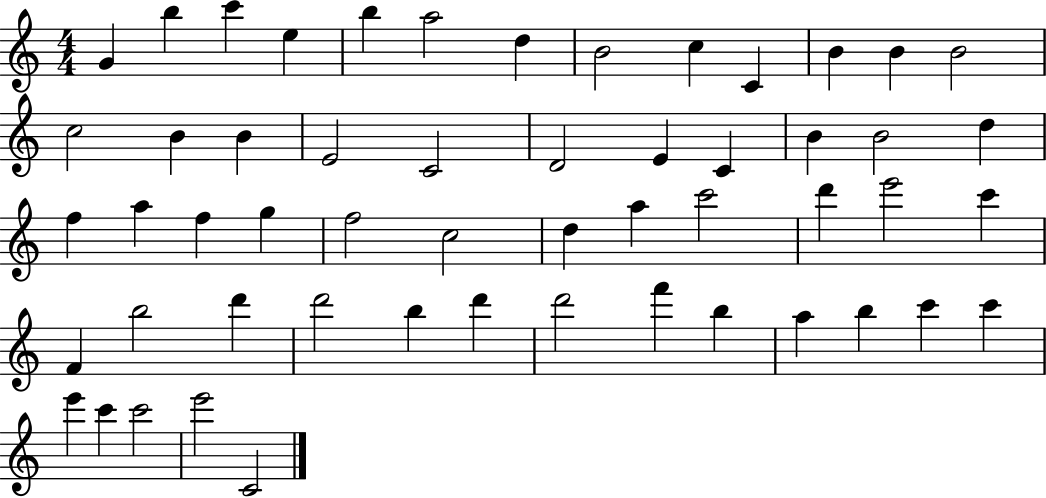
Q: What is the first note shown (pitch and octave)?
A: G4